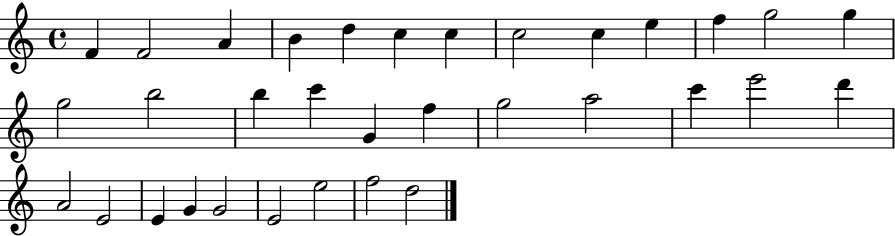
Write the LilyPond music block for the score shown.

{
  \clef treble
  \time 4/4
  \defaultTimeSignature
  \key c \major
  f'4 f'2 a'4 | b'4 d''4 c''4 c''4 | c''2 c''4 e''4 | f''4 g''2 g''4 | \break g''2 b''2 | b''4 c'''4 g'4 f''4 | g''2 a''2 | c'''4 e'''2 d'''4 | \break a'2 e'2 | e'4 g'4 g'2 | e'2 e''2 | f''2 d''2 | \break \bar "|."
}